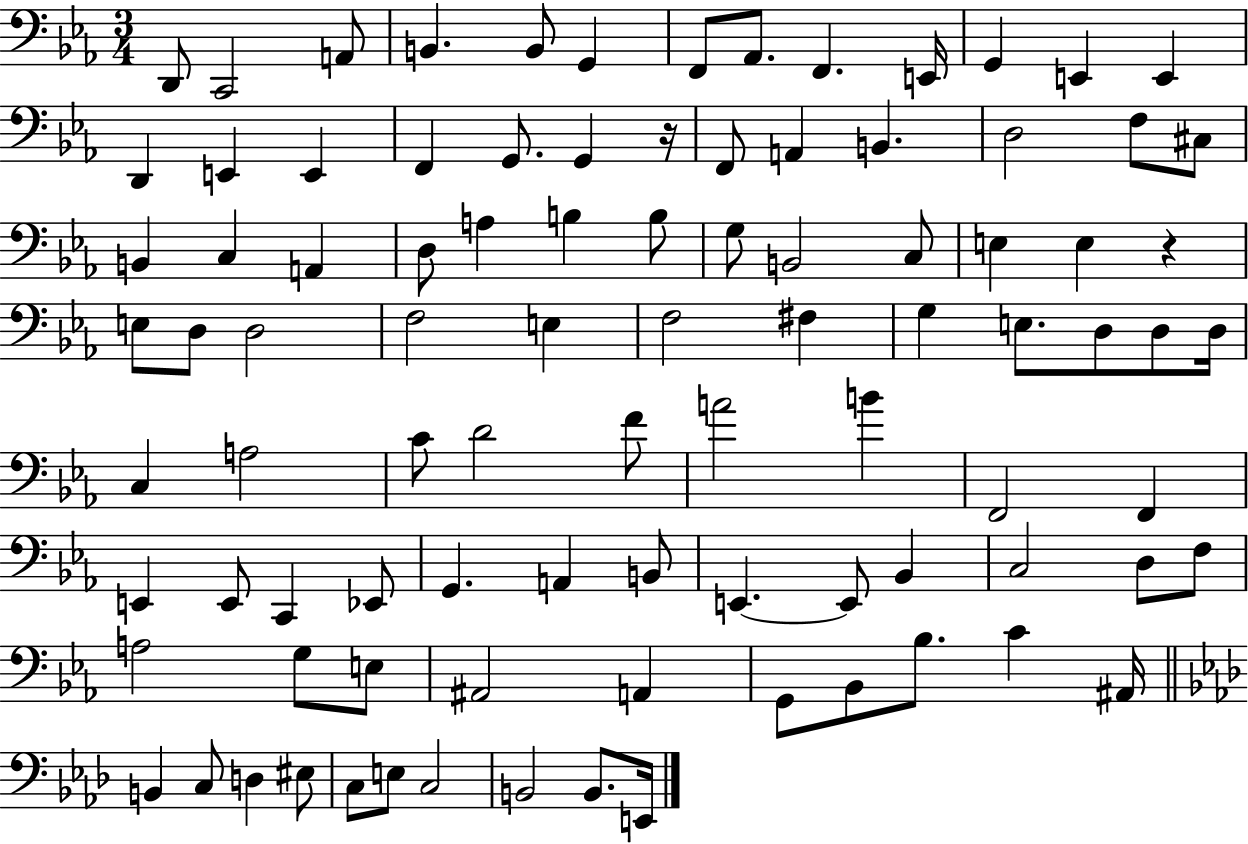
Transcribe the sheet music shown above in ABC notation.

X:1
T:
M:3/4
L:1/8
K:Eb clef=bass
D,, C,,4 =A,, | =B,,3 =B,, G,,2 | F,, A,,3/2 F,,3 =E,,/2 | G,,2 =E,,2 =E,,2 |
D,,2 =E,,2 =E,,2 | F,,2 G,,3/2 G,,2 z/2 | F,, =A,,2 =B,,3 | D,4 F, ^C, |
=B,,2 C,2 =A,,2 | D, =A,2 =B,2 =B, | G, =B,,4 C, | =E,2 =E,2 z2 |
=E, D, D,4 | F,4 =E,2 | F,4 ^F,2 | G,2 =E,3/2 D, D, D,/2 |
C,2 =A,4 | C D4 F | =A4 =B2 | F,,4 F,,2 |
=E,,2 =E,, C,,2 _E,, | G,,3 =A,,2 =B,, | =E,,3- =E,, B,,2 | C,4 D, F, |
=A,4 G, =E, | ^A,,4 =A,,2 | G,, B,, B,3/2 C2 ^A,,/2 ||
K:Ab clef=bass
=B,,2 C, =D,2 ^E, | C, =E, C,4 | =B,,4 =B,,3/2 =E,,/2 |]